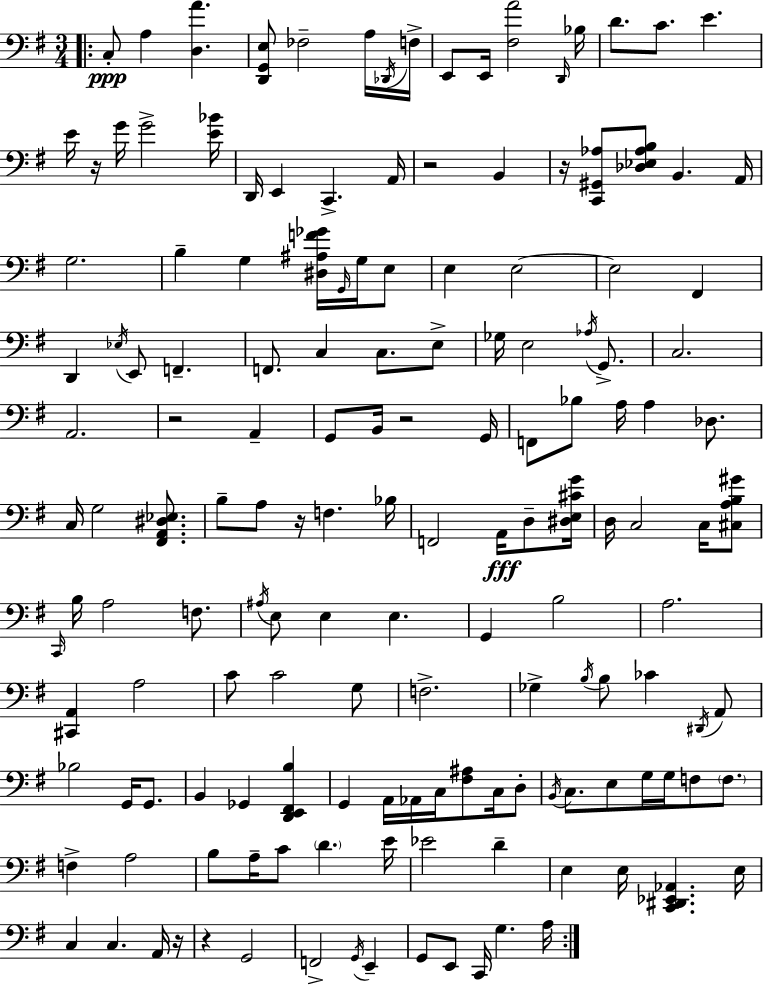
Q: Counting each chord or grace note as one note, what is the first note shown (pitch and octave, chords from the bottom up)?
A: C3